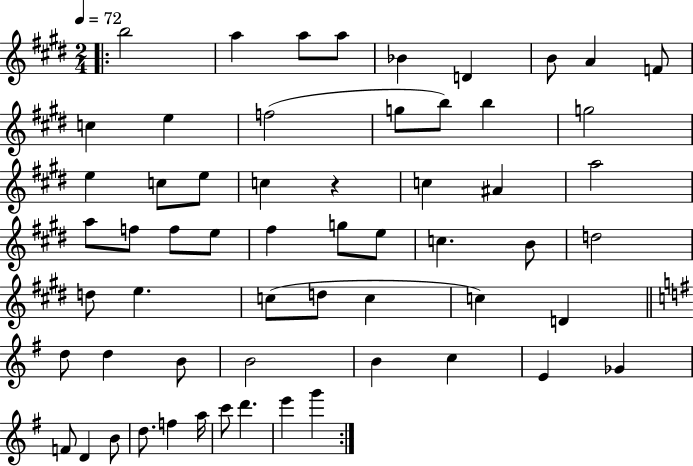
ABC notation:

X:1
T:
M:2/4
L:1/8
Q:1/4=72
K:E
|: b4 | a2 a a | _B2 =D2 | B A2 =F |
=c2 e2 | (=f4 | =g b) b2 | =g4 |
e2 =c e | =c2 z2 | =c2 ^A2 | a4 |
a =f =f e | f2 =g e | =c3 B | =d4 |
=d e3 | (=c =d =c2 | =c2) =D2 ||
K:Em
d d2 B | B4 | B2 c2 | E2 _G2 |
=F D2 B | d3/2 =f2 a/2 | c' d'3 | e'2 g'2 :|